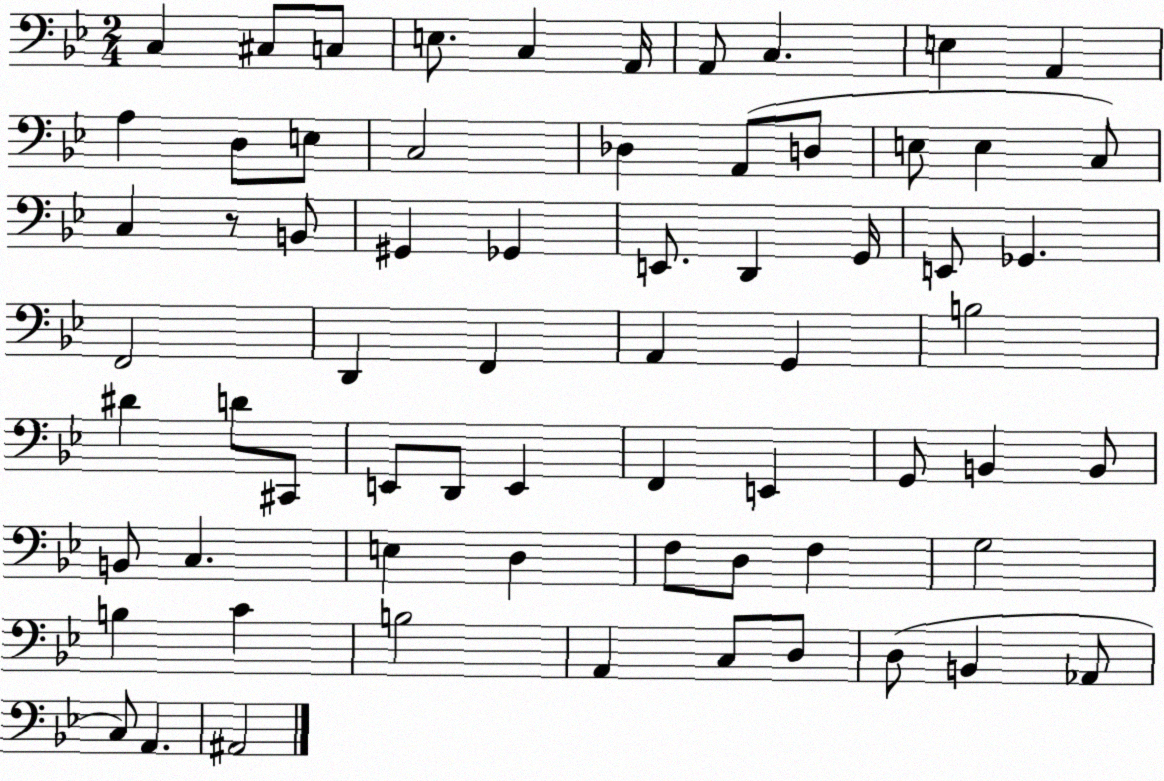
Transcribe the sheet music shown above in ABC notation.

X:1
T:
M:2/4
L:1/8
K:Bb clef=bass
C,2 ^C, =C, | =E,3/2 C,2 A,,/2 | A,, C,3 | =E,2 A,,2 |
A,2 D, =E, | C,4 | _D,2 (A,, =D, | =E, =E,2 C,) |
C,2 z =B,, | ^G,,2 _G,,2 | =E,,3/2 D,,2 G,,/2 | =E,, _G,,3 |
F,,4 | D,,2 F,,2 | A,,2 G,,2 | =B,4 |
^D2 =D ^C,, | =E,, D,, =E,,2 | F,,2 =E,,2 | G,, =B,,2 =B,, |
=B,, C,3 | =E,2 D,2 | F, D, F,2 | G,4 |
=B,2 C2 | =B,4 | A,,2 C, D, | (D, =B,,2 _A,, |
C,) A,,3 | ^A,,4 |]